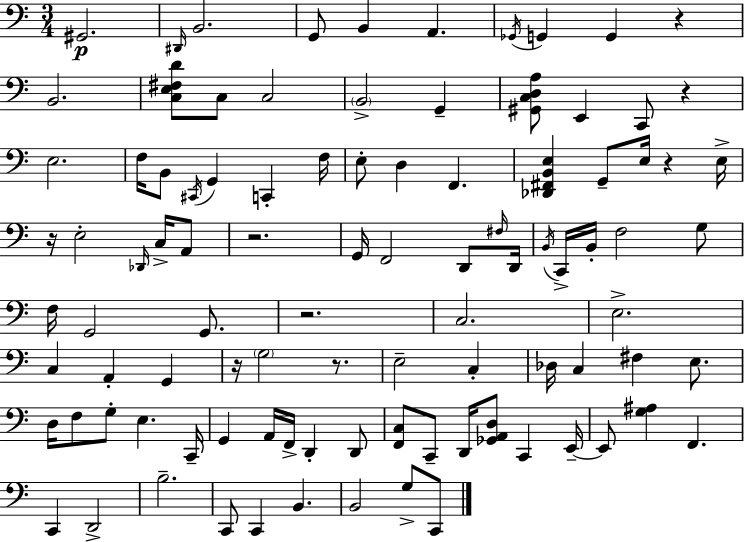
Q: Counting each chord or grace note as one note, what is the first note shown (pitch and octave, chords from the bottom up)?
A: G#2